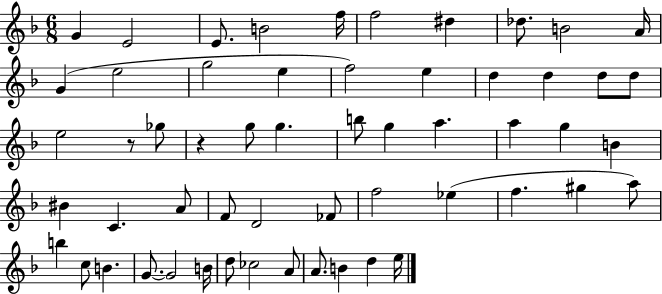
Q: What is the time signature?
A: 6/8